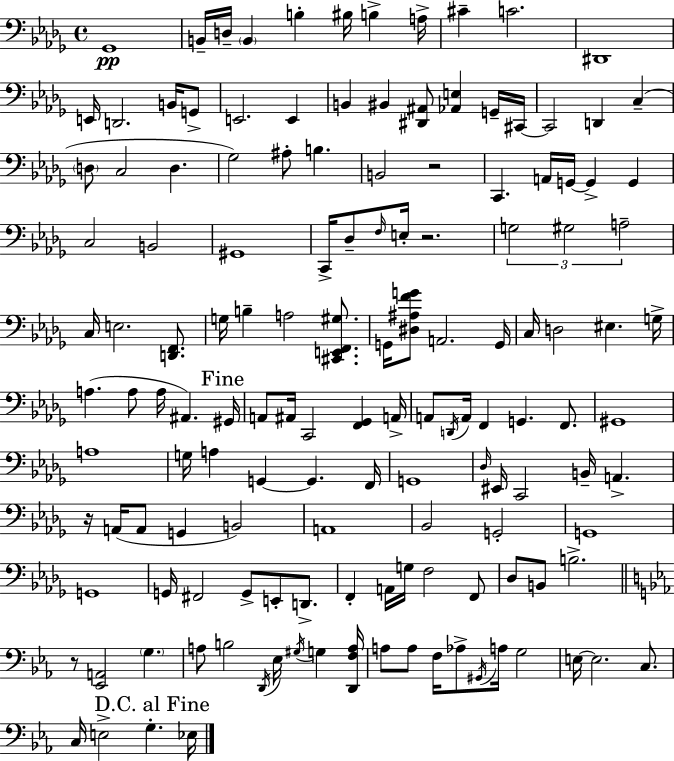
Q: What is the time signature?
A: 4/4